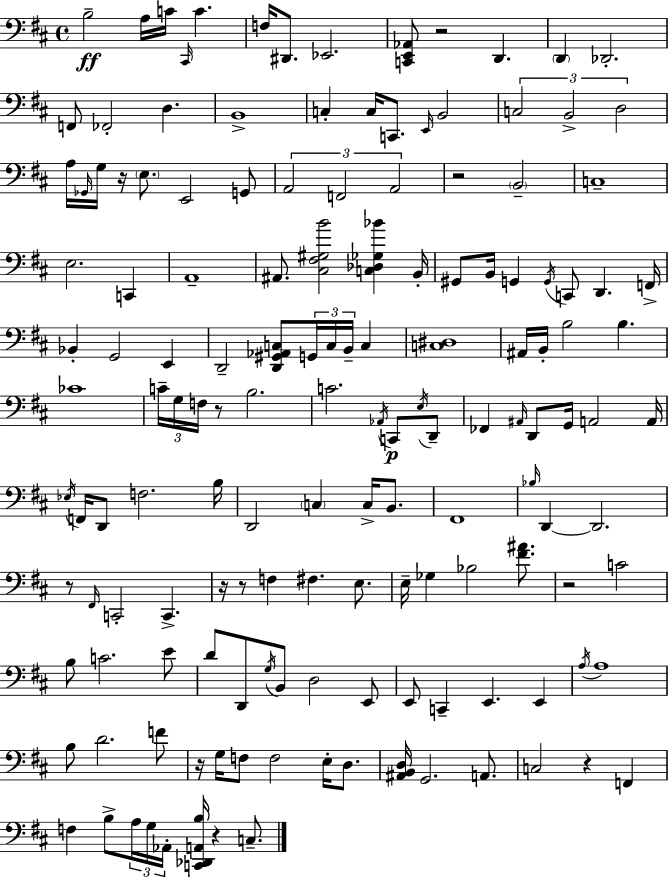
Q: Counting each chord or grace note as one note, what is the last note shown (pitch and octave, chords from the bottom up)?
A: C3